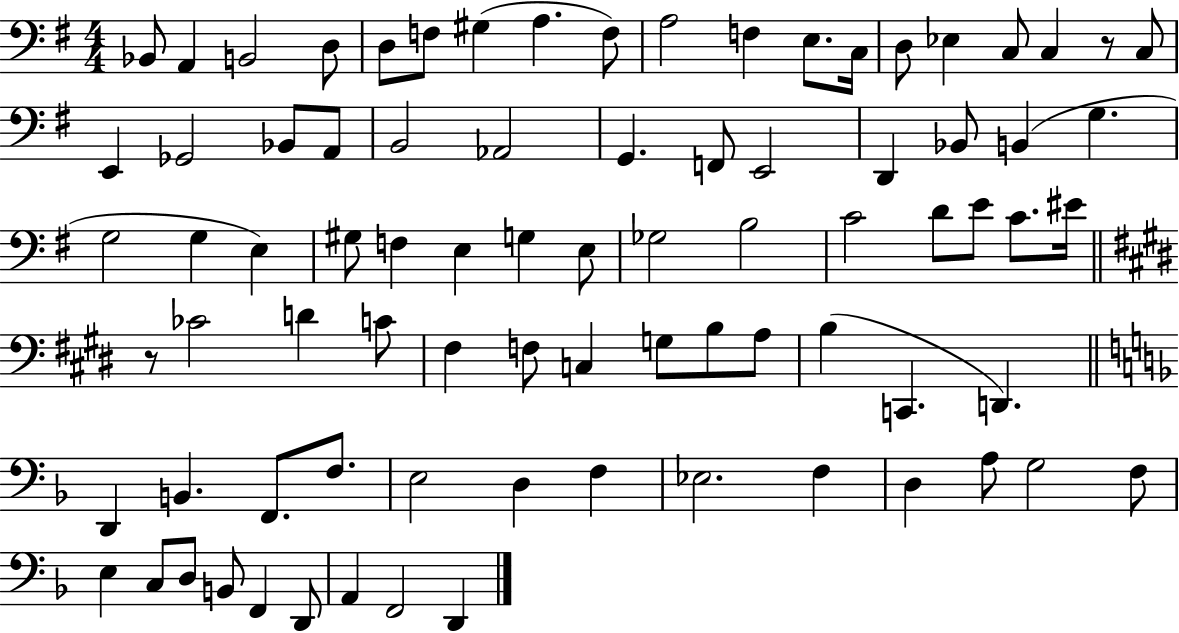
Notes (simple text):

Bb2/e A2/q B2/h D3/e D3/e F3/e G#3/q A3/q. F3/e A3/h F3/q E3/e. C3/s D3/e Eb3/q C3/e C3/q R/e C3/e E2/q Gb2/h Bb2/e A2/e B2/h Ab2/h G2/q. F2/e E2/h D2/q Bb2/e B2/q G3/q. G3/h G3/q E3/q G#3/e F3/q E3/q G3/q E3/e Gb3/h B3/h C4/h D4/e E4/e C4/e. E#4/s R/e Cb4/h D4/q C4/e F#3/q F3/e C3/q G3/e B3/e A3/e B3/q C2/q. D2/q. D2/q B2/q. F2/e. F3/e. E3/h D3/q F3/q Eb3/h. F3/q D3/q A3/e G3/h F3/e E3/q C3/e D3/e B2/e F2/q D2/e A2/q F2/h D2/q